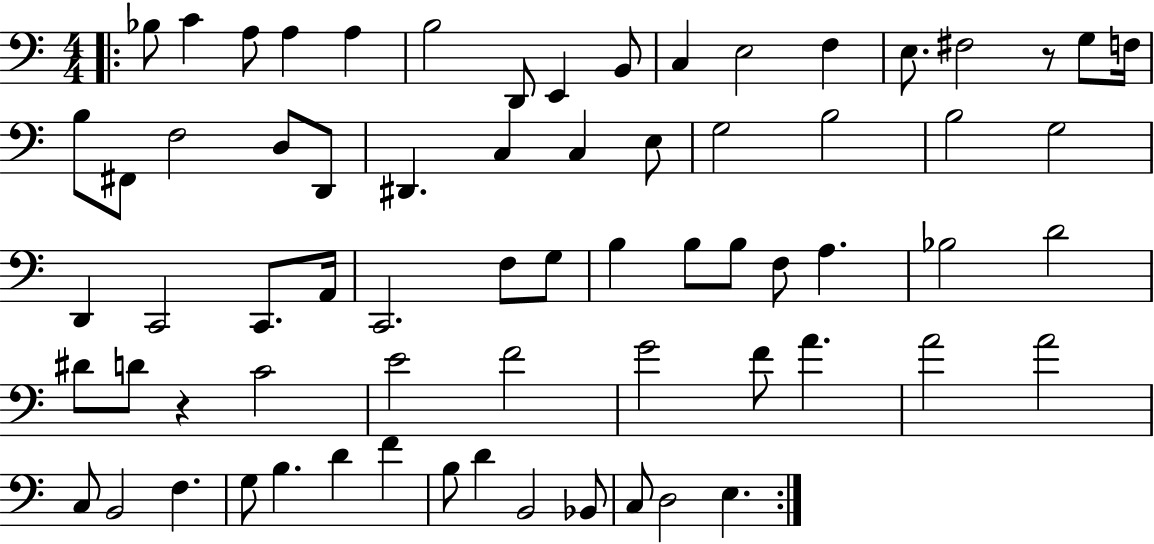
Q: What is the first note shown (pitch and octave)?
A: Bb3